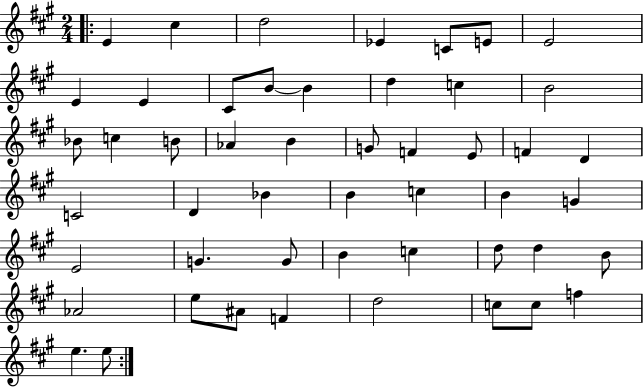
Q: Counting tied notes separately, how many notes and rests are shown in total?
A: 50